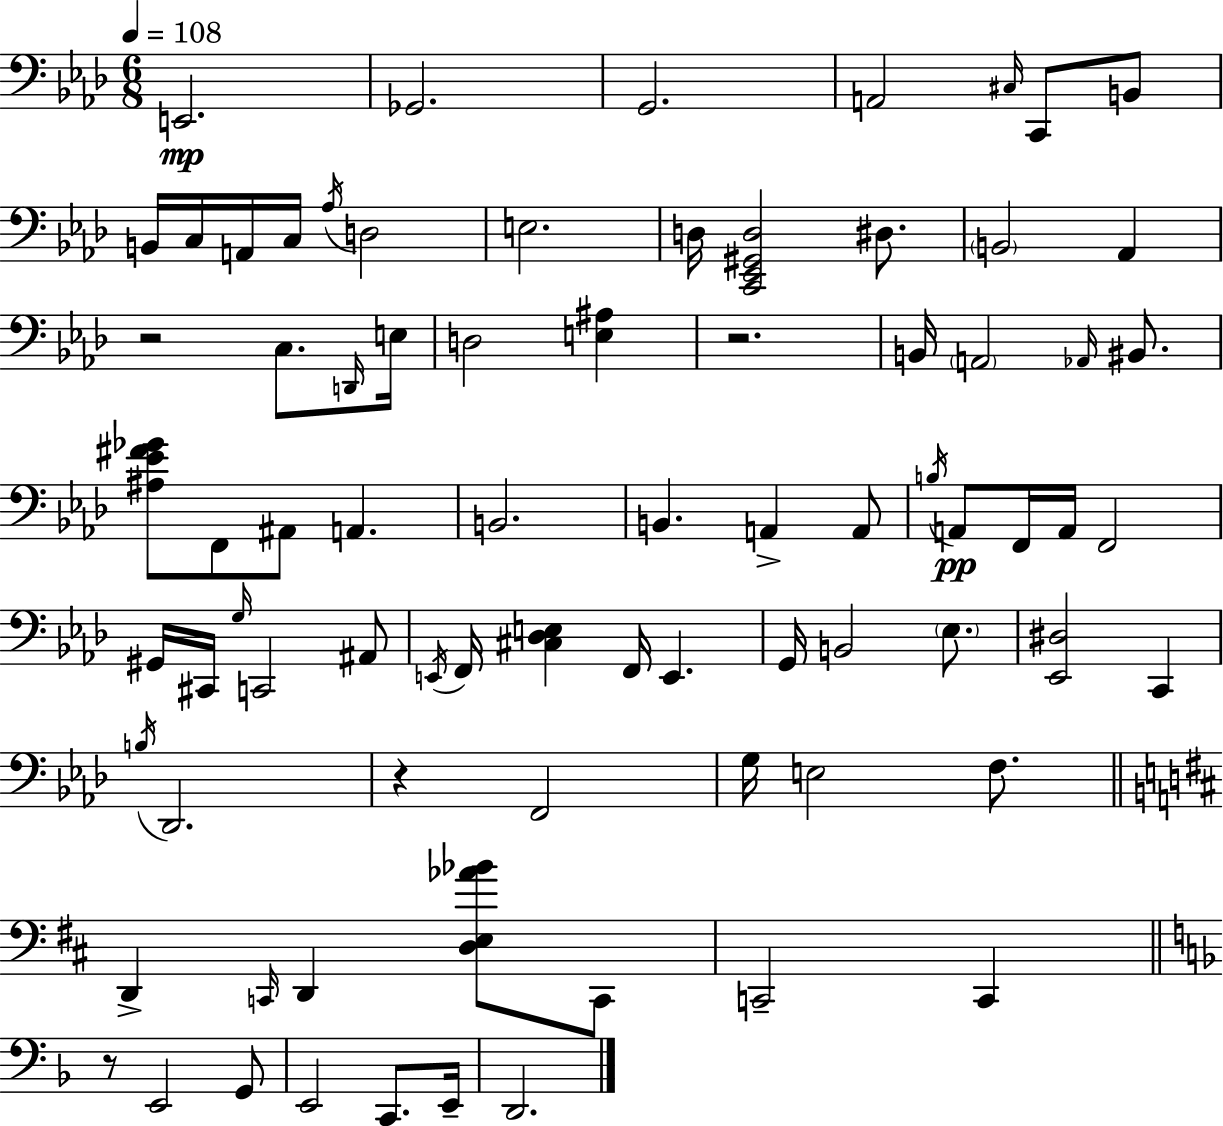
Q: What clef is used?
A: bass